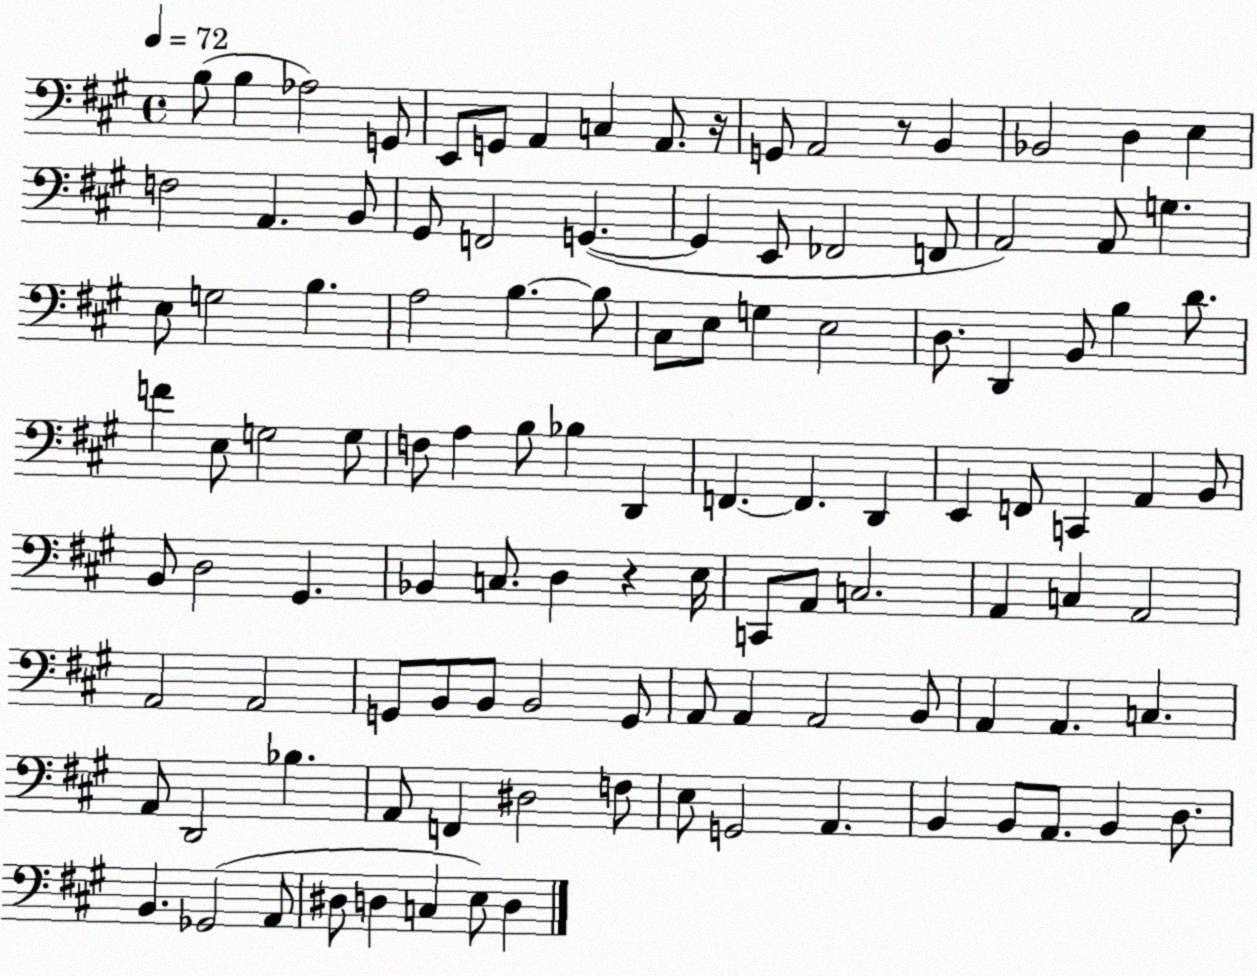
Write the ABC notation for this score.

X:1
T:
M:C
L:1/8
Q:1/4=72
K:A clef=bass
(B, B,2 _A,4) =G,, | E,, =G,, A,,2 =C,2 A,,3/2 z/2 | =G,, A,,4 z B,,2 | _B,,4 D,2 E,2 |
=F,4 A,,3 B,, | G,, =F,,4 (=G,,3- | =G,,2 E,, _F,,4 =F,, | A,,4) A,, =G,3 |
E, =G,4 B,3 | A,4 B,3- B, | C, E, =G,2 E,4 | D,3/2 D,,2 B,, B,2 D3/2 |
=F2 E, =G,4 =G, | =F, A,2 B, _B,2 D,,2 | =F,,3- =F,,3 D,,2 | E,,2 =F,, =C,,2 A,,2 B,, |
B,, D,4 G,,3 | _B,,2 =C,3/2 D,2 z2 E,/2 | =C,, A,, =C,6 | A,,2 =C,2 A,,4 |
A,,4 A,,4 | =G,, B,, B,, B,,4 =G,, | A,, A,,2 A,,4 B,, | A,,2 A,,3 =C,3 |
A,, D,,4 _B,3 | A,, =F,,2 ^D,4 =F, | E, =G,,4 A,,3 | B,,2 B,, A,,3/2 B,,2 D,3/2 |
B,,3 (_G,,4 A,, | ^D, =D,2 =C,2 E,) =D,2 |]